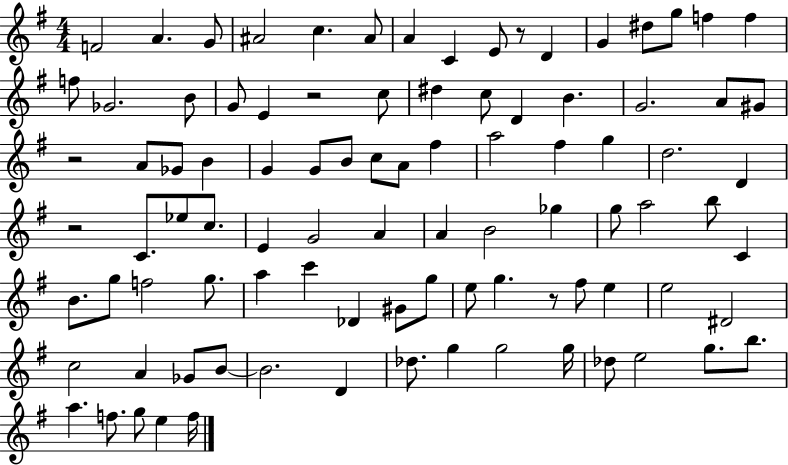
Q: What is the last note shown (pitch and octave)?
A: F5